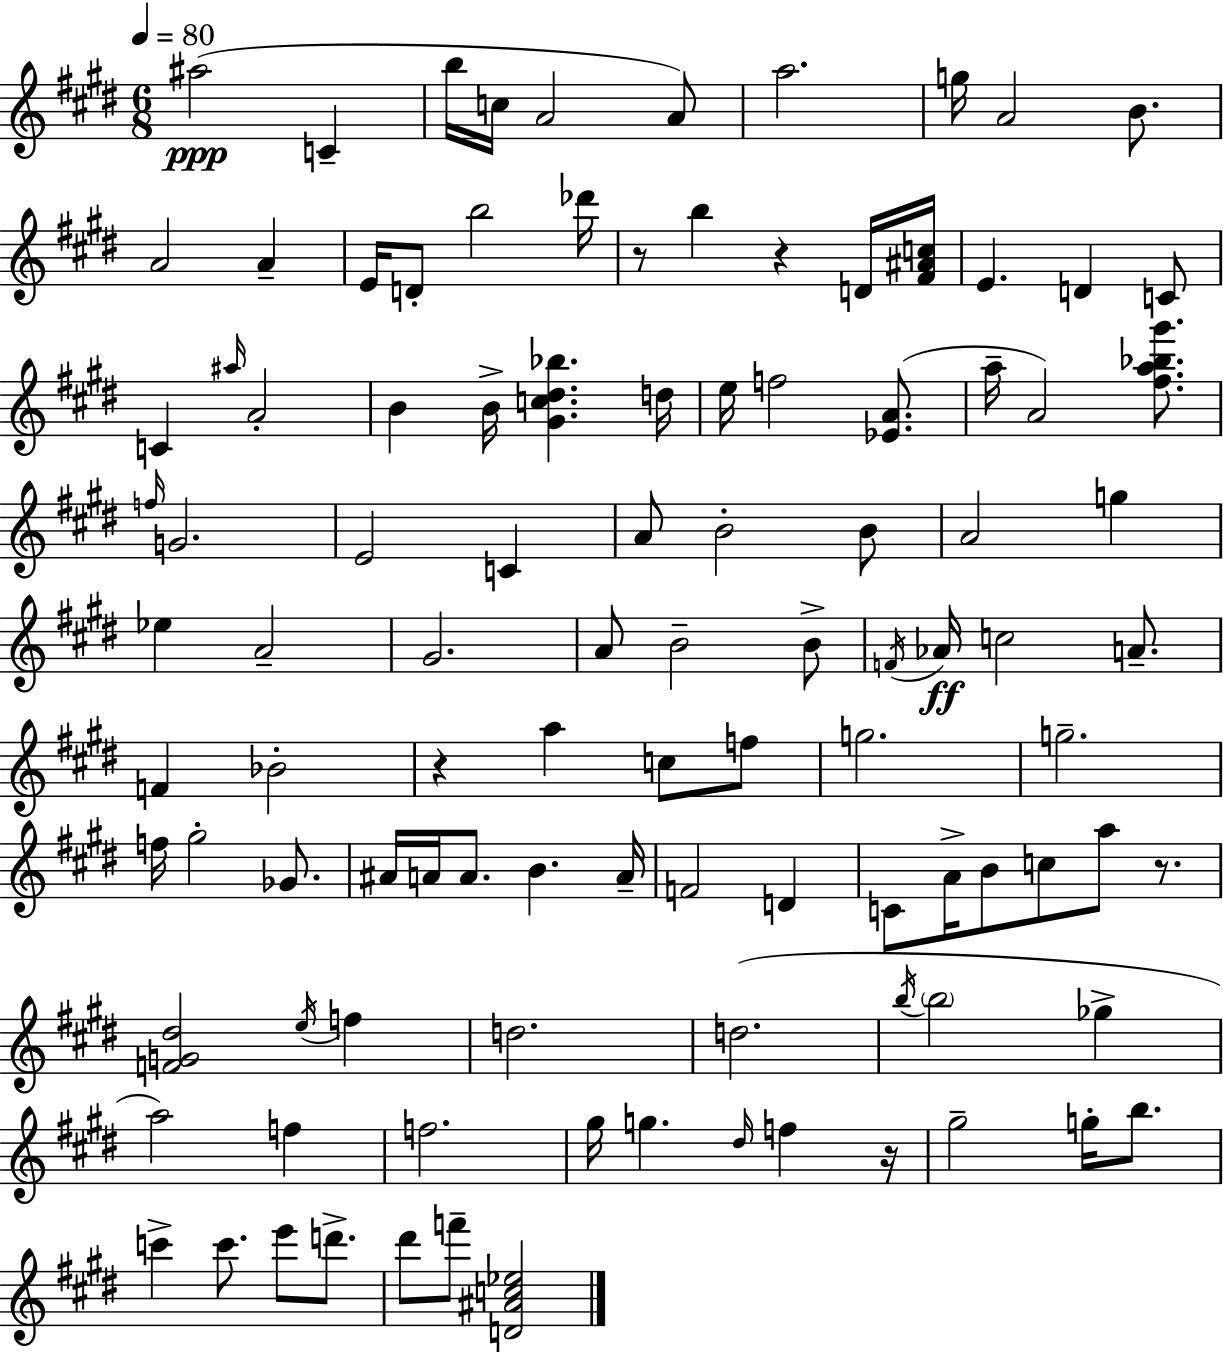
{
  \clef treble
  \numericTimeSignature
  \time 6/8
  \key e \major
  \tempo 4 = 80
  ais''2(\ppp c'4-- | b''16 c''16 a'2 a'8) | a''2. | g''16 a'2 b'8. | \break a'2 a'4-- | e'16 d'8-. b''2 des'''16 | r8 b''4 r4 d'16 <fis' ais' c''>16 | e'4. d'4 c'8 | \break c'4 \grace { ais''16 } a'2-. | b'4 b'16-> <gis' c'' dis'' bes''>4. d''16 | e''16 f''2 <ees' a'>8.( | a''16-- a'2) <fis'' a'' bes'' gis'''>8. | \break \grace { f''16 } g'2. | e'2 c'4 | a'8 b'2-. b'8 | a'2 g''4 | \break ees''4 a'2-- | gis'2. | a'8 b'2-- b'8-> | \acciaccatura { f'16 } aes'16\ff c''2 a'8.-- | \break f'4 bes'2-. | r4 a''4 c''8 f''8 | g''2. | g''2.-- | \break f''16 gis''2-. ges'8. | ais'16 a'16 a'8. b'4. a'16-- | f'2 d'4 | c'8 a'16-> b'8 c''8 a''8 r8. | \break <f' g' dis''>2 \acciaccatura { e''16 } f''4 | d''2. | d''2.( | \acciaccatura { b''16 } \parenthesize b''2 ges''4-> | \break a''2) f''4 | f''2. | gis''16 g''4. \grace { dis''16 } f''4 r16 | gis''2-- g''16-. b''8. | \break c'''4-> c'''8. e'''8 d'''8.-> | dis'''8 f'''8-- <d' ais' c'' ees''>2 | \bar "|."
}